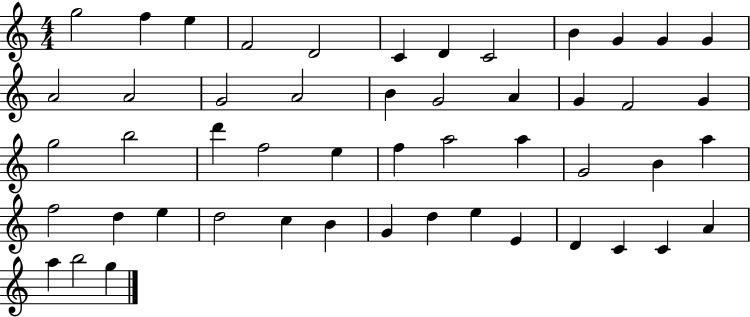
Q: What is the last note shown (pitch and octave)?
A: G5